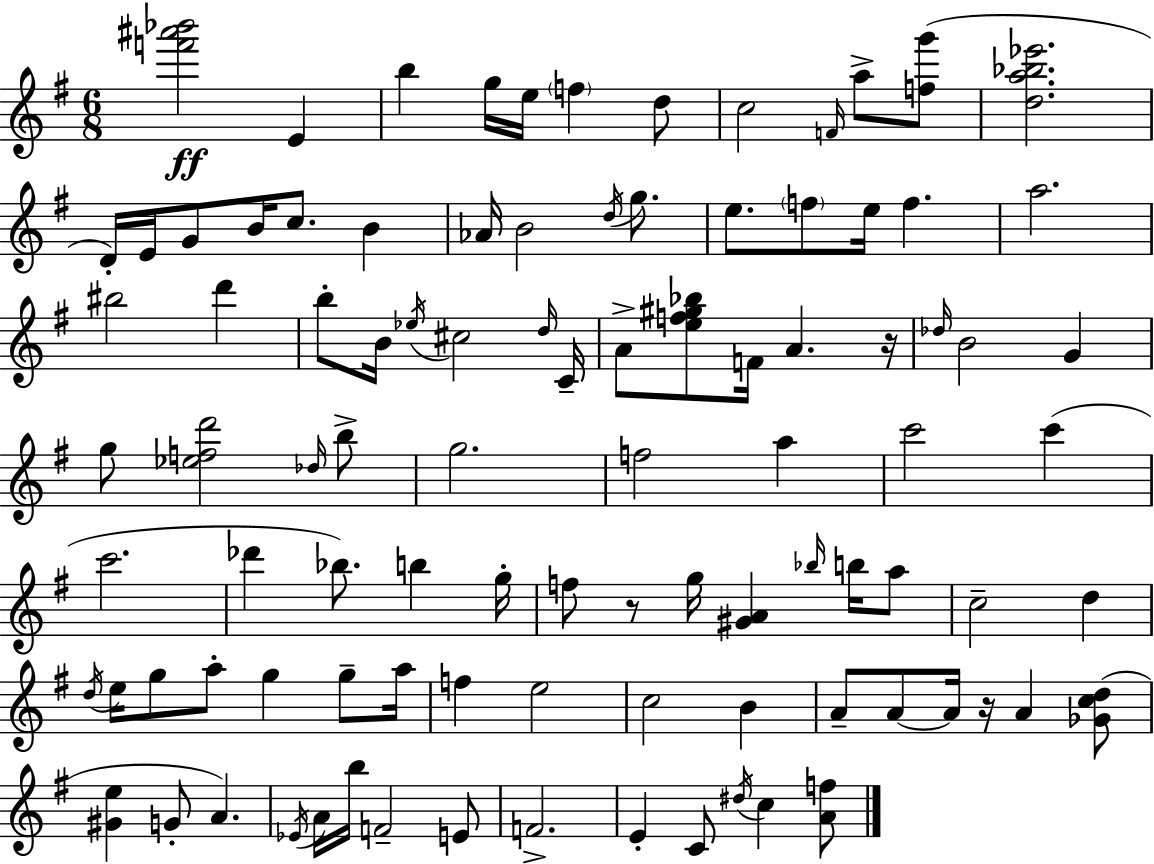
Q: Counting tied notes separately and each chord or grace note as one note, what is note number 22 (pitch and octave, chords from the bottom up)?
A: G5